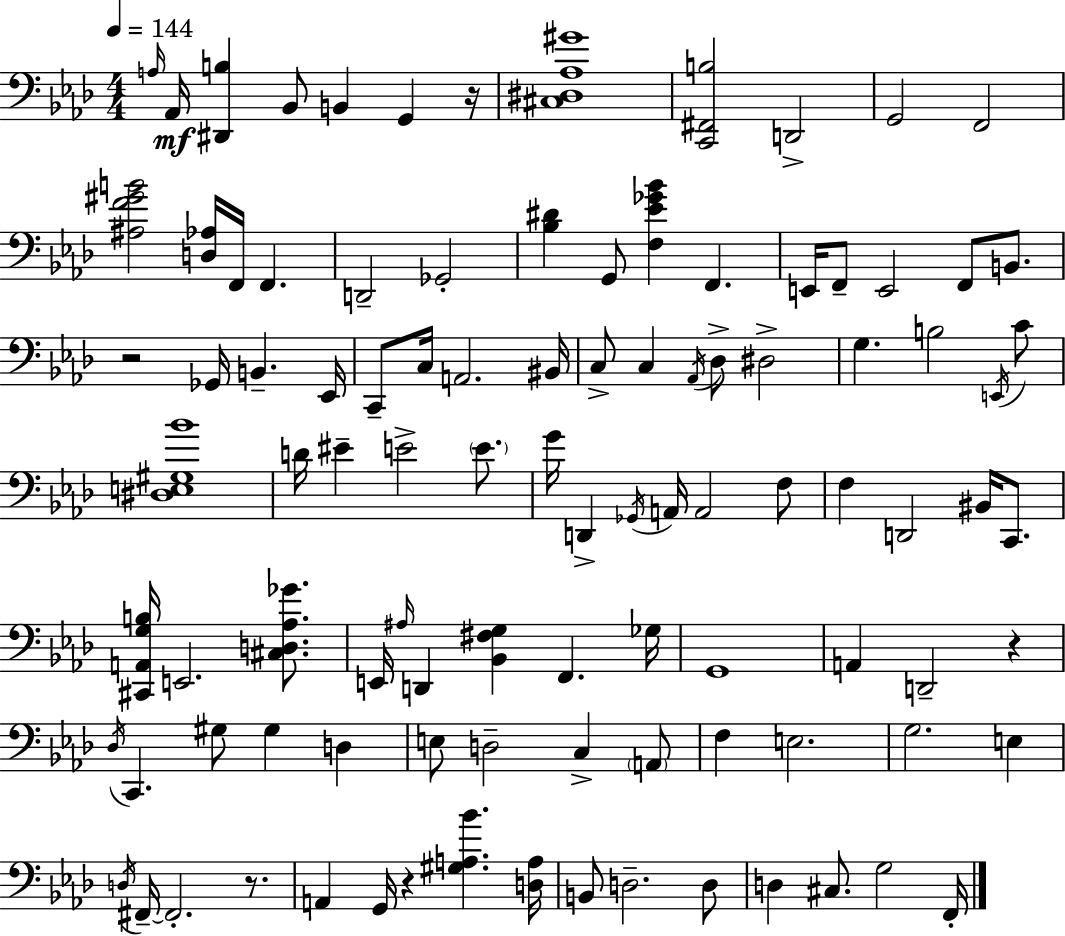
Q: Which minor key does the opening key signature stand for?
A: F minor